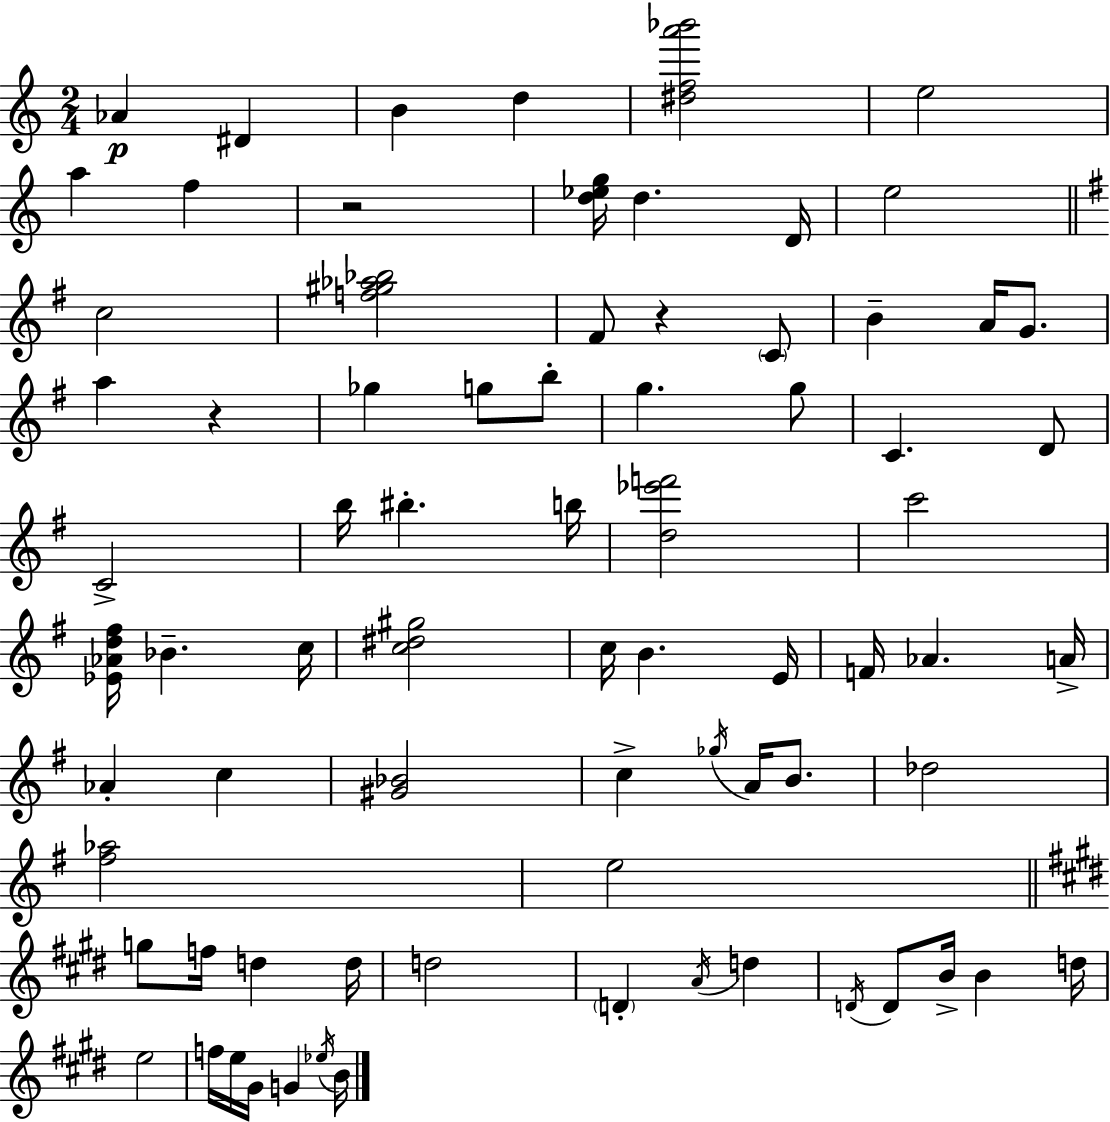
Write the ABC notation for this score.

X:1
T:
M:2/4
L:1/8
K:C
!p!_A2 ^D2 | B2 d2 | [^dfa'_b']4 | e4 |
a2 f2 | z4 | [d_eg]/2 d3 D/2 | e4 ||
K:G
c4 | [=f^g_a_b]4 | F z2 C | !tenuto!B2 A/2 G3/2 |
a2 z2 | _g2 =g .b | g3 g | C3 D |
!accent!C4 | b/2 .^b3 =b/2 | [d_e'=f']4 | c'4 |
[_E_Adf]/2 !tenuto!_B3 c/2 | [c^d^g]4 | c/2 B3 E/2 | =F/2 _A3 !accent!=A/2 |
._A2 c2 | [^G_B]4 | !accent!c2 {/_g/2} A/2 B3/2 | _d4 |
[f_a]4 | e4 ||
K:E
=g =f/2 =d2 =d/2 | =d4 | .=D2 {/A/2} =d2 | {/=D/2} =D !accent!B/2 B2 =d/2 |
e4 | =f/2 e/2 G/2 =G2 {/_e/2} B/2 |]